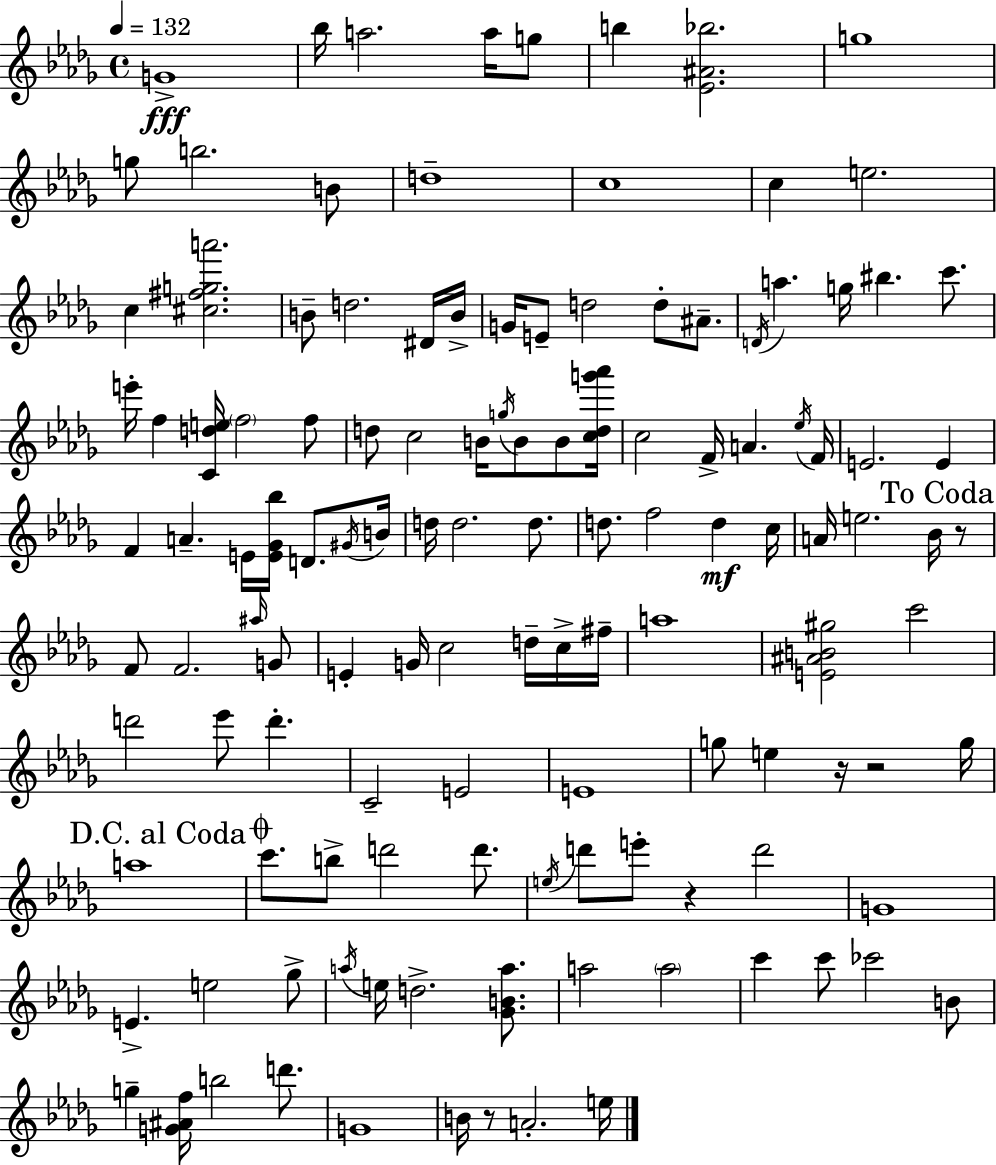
{
  \clef treble
  \time 4/4
  \defaultTimeSignature
  \key bes \minor
  \tempo 4 = 132
  g'1->\fff | bes''16 a''2. a''16 g''8 | b''4 <ees' ais' bes''>2. | g''1 | \break g''8 b''2. b'8 | d''1-- | c''1 | c''4 e''2. | \break c''4 <cis'' fis'' g'' a'''>2. | b'8-- d''2. dis'16 b'16-> | g'16 e'8-- d''2 d''8-. ais'8.-- | \acciaccatura { d'16 } a''4. g''16 bis''4. c'''8. | \break e'''16-. f''4 <c' d'' e''>16 \parenthesize f''2 f''8 | d''8 c''2 b'16 \acciaccatura { g''16 } b'8 b'8 <c'' d'' g''' aes'''>16 | c''2 f'16-> a'4. \acciaccatura { ees''16 } f'16 | e'2. e'4 | \break f'4 a'4.-- e'16 <e' ges' bes''>16 d'8. \acciaccatura { gis'16 } b'16 | d''16 d''2. d''8. | d''8. f''2 d''4\mf c''16 | a'16 e''2. bes'16 r8 | \break \once \override Score.RehearsalMark.break-visibility = #begin-of-line-invisible \once \override Score.RehearsalMark.self-alignment-X = #RIGHT \mark "To Coda" f'8 f'2. \grace { ais''16 } g'8 | e'4-. g'16 c''2 d''16-- c''16-> fis''16-- | a''1 | <e' ais' b' gis''>2 c'''2 | \break d'''2 ees'''8 d'''4.-. | c'2-- e'2 | e'1 | g''8 e''4 r16 r2 g''16 | \break a''1 | \once \override Score.RehearsalMark.break-visibility = #begin-of-line-invisible \once \override Score.RehearsalMark.self-alignment-X = #RIGHT \mark "D.C. al Coda" <>^\markup { \musicglyph "scripts.coda" } c'''8. b''8-> d'''2 d'''8. | \acciaccatura { e''16 } d'''8 e'''8-. r4 d'''2 | g'1 | \break e'4.-> e''2 ges''8-> | \acciaccatura { a''16 } e''16 d''2.-> <ges' b' a''>8. | a''2 \parenthesize a''2 | c'''4 c'''8 ces'''2 b'8 | \break g''4-- <g' ais' f''>16 b''2 d'''8. | g'1 | b'16 r8 a'2.-. e''16 | \bar "|."
}